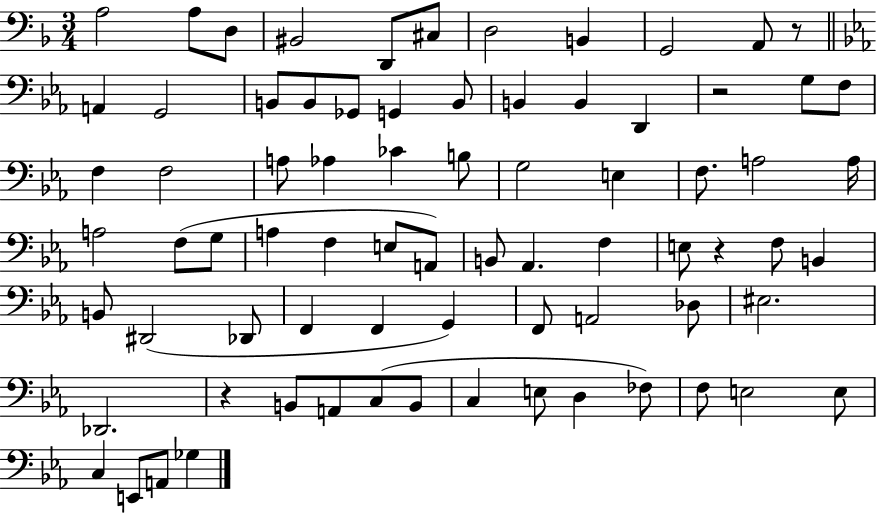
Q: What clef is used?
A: bass